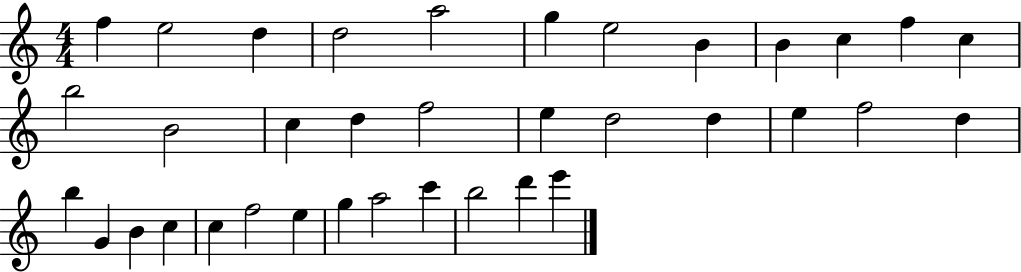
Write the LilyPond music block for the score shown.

{
  \clef treble
  \numericTimeSignature
  \time 4/4
  \key c \major
  f''4 e''2 d''4 | d''2 a''2 | g''4 e''2 b'4 | b'4 c''4 f''4 c''4 | \break b''2 b'2 | c''4 d''4 f''2 | e''4 d''2 d''4 | e''4 f''2 d''4 | \break b''4 g'4 b'4 c''4 | c''4 f''2 e''4 | g''4 a''2 c'''4 | b''2 d'''4 e'''4 | \break \bar "|."
}